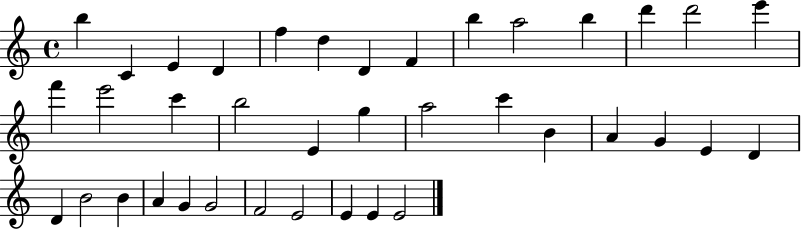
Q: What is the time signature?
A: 4/4